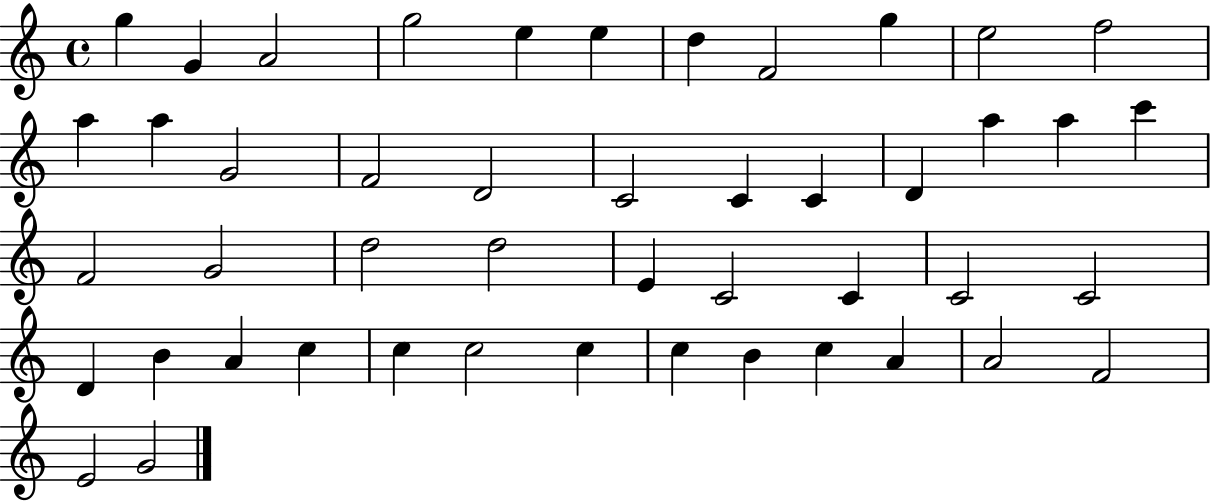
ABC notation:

X:1
T:
M:C
L:1/8
K:C
g2 G2 A4 | g4 e2 e2 | d2 F4 g2 | e4 f4 |
a2 a2 G4 | F4 D4 | C4 C2 C2 | D2 a2 a2 c'2 |
F4 G4 | d4 d4 | E2 C4 C2 | C4 C4 |
D2 B2 A2 c2 | c2 c4 c2 | c2 B2 c2 A2 | A4 F4 |
E4 G4 |]